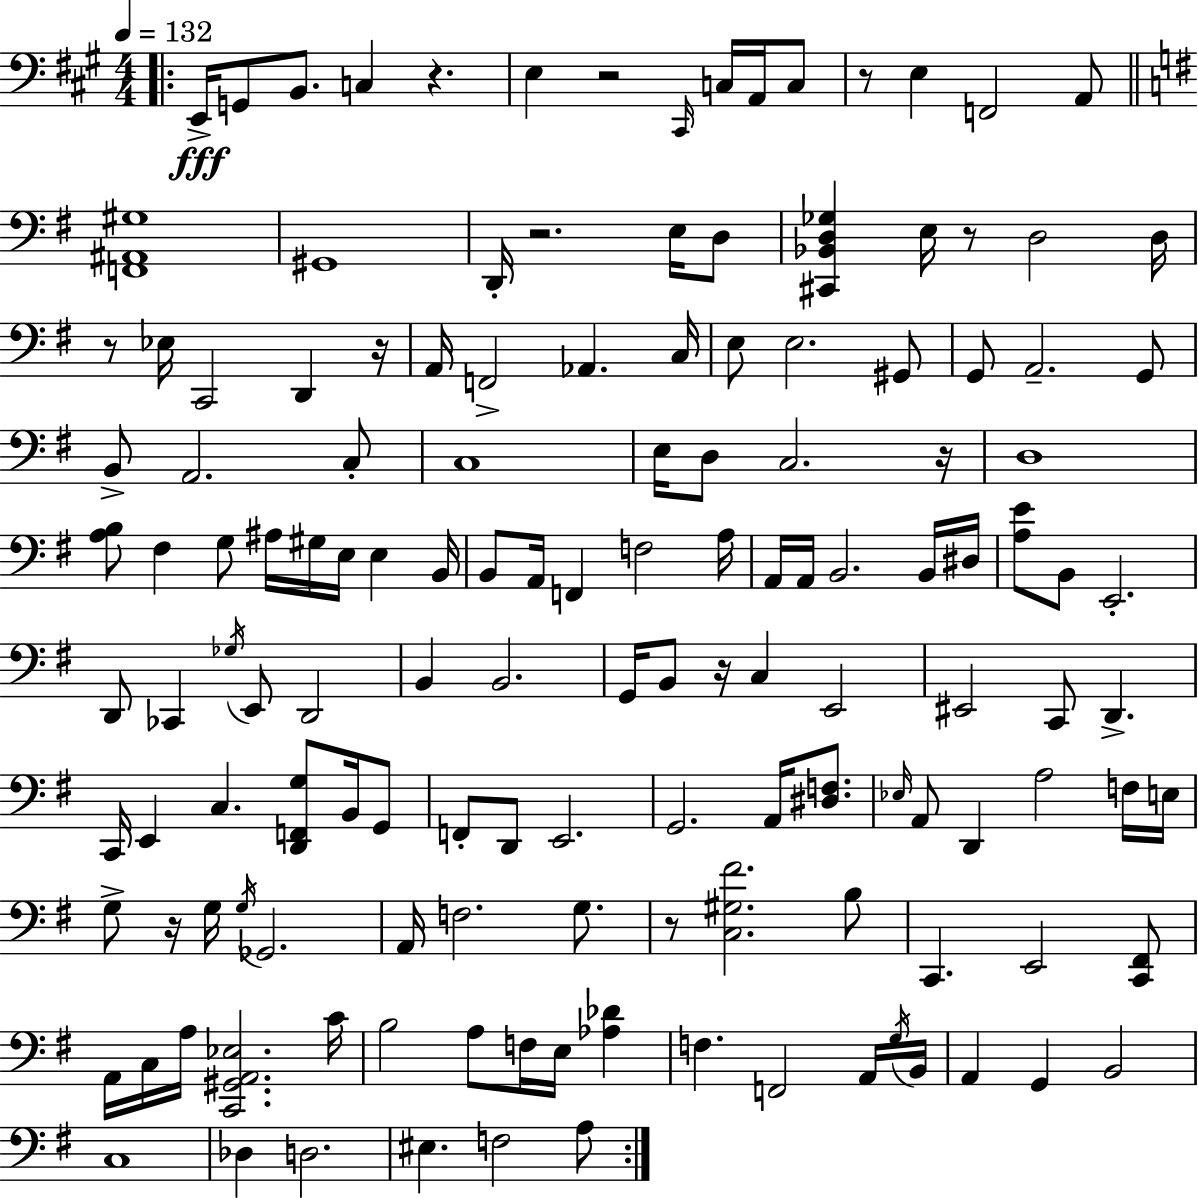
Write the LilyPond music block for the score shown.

{
  \clef bass
  \numericTimeSignature
  \time 4/4
  \key a \major
  \tempo 4 = 132
  \repeat volta 2 { \bar ".|:" e,16->\fff g,8 b,8. c4 r4. | e4 r2 \grace { cis,16 } c16 a,16 c8 | r8 e4 f,2 a,8 | \bar "||" \break \key e \minor <f, ais, gis>1 | gis,1 | d,16-. r2. e16 d8 | <cis, bes, d ges>4 e16 r8 d2 d16 | \break r8 ees16 c,2 d,4 r16 | a,16 f,2-> aes,4. c16 | e8 e2. gis,8 | g,8 a,2.-- g,8 | \break b,8-> a,2. c8-. | c1 | e16 d8 c2. r16 | d1 | \break <a b>8 fis4 g8 ais16 gis16 e16 e4 b,16 | b,8 a,16 f,4 f2 a16 | a,16 a,16 b,2. b,16 dis16 | <a e'>8 b,8 e,2.-. | \break d,8 ces,4 \acciaccatura { ges16 } e,8 d,2 | b,4 b,2. | g,16 b,8 r16 c4 e,2 | eis,2 c,8 d,4.-> | \break c,16 e,4 c4. <d, f, g>8 b,16 g,8 | f,8-. d,8 e,2. | g,2. a,16 <dis f>8. | \grace { ees16 } a,8 d,4 a2 f16 e16 | \break g8-> r16 g16 \acciaccatura { g16 } ges,2. | a,16 f2. g8. | r8 <c gis fis'>2. b8 | c,4. e,2 <c, fis,>8 | \break a,16 c16 a16 <c, gis, a, ees>2. c'16 | b2 a8 f16 e16 <aes des'>4 | f4. f,2 a,16 \acciaccatura { g16 } b,16 | a,4 g,4 b,2 | \break c1 | des4 d2. | eis4. f2 a8 | }
}